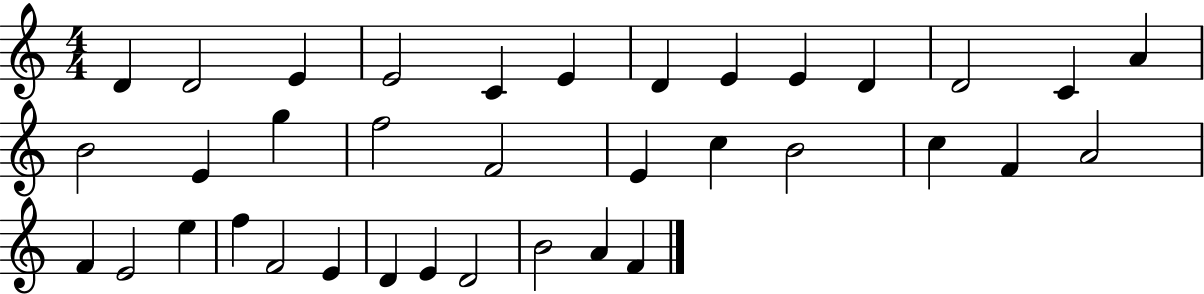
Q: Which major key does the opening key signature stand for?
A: C major